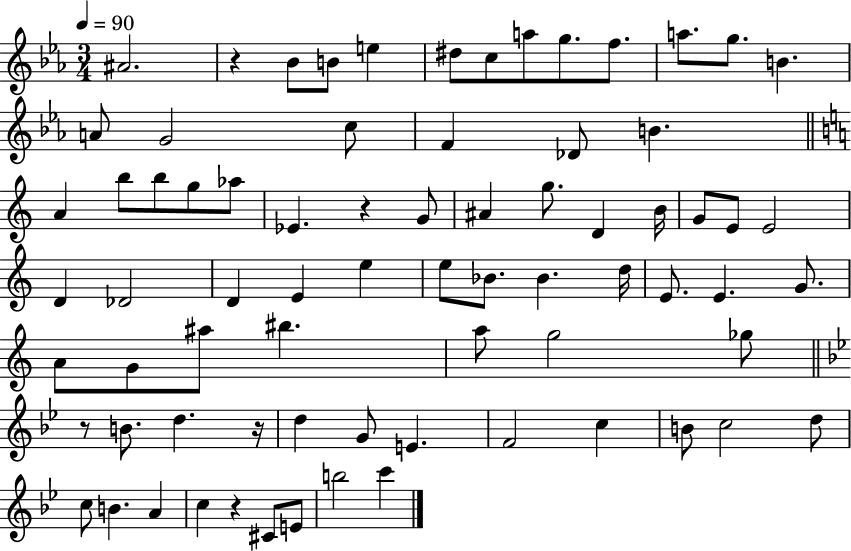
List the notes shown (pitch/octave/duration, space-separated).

A#4/h. R/q Bb4/e B4/e E5/q D#5/e C5/e A5/e G5/e. F5/e. A5/e. G5/e. B4/q. A4/e G4/h C5/e F4/q Db4/e B4/q. A4/q B5/e B5/e G5/e Ab5/e Eb4/q. R/q G4/e A#4/q G5/e. D4/q B4/s G4/e E4/e E4/h D4/q Db4/h D4/q E4/q E5/q E5/e Bb4/e. Bb4/q. D5/s E4/e. E4/q. G4/e. A4/e G4/e A#5/e B#5/q. A5/e G5/h Gb5/e R/e B4/e. D5/q. R/s D5/q G4/e E4/q. F4/h C5/q B4/e C5/h D5/e C5/e B4/q. A4/q C5/q R/q C#4/e E4/e B5/h C6/q